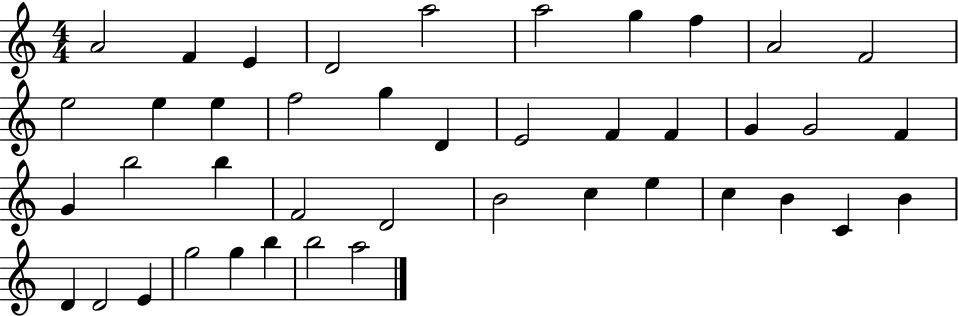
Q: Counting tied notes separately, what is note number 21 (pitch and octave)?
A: G4